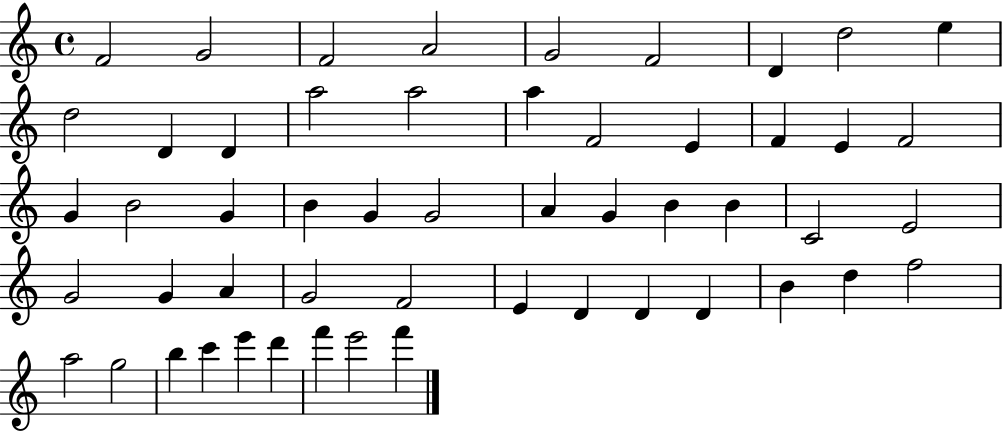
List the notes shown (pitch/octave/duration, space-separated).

F4/h G4/h F4/h A4/h G4/h F4/h D4/q D5/h E5/q D5/h D4/q D4/q A5/h A5/h A5/q F4/h E4/q F4/q E4/q F4/h G4/q B4/h G4/q B4/q G4/q G4/h A4/q G4/q B4/q B4/q C4/h E4/h G4/h G4/q A4/q G4/h F4/h E4/q D4/q D4/q D4/q B4/q D5/q F5/h A5/h G5/h B5/q C6/q E6/q D6/q F6/q E6/h F6/q